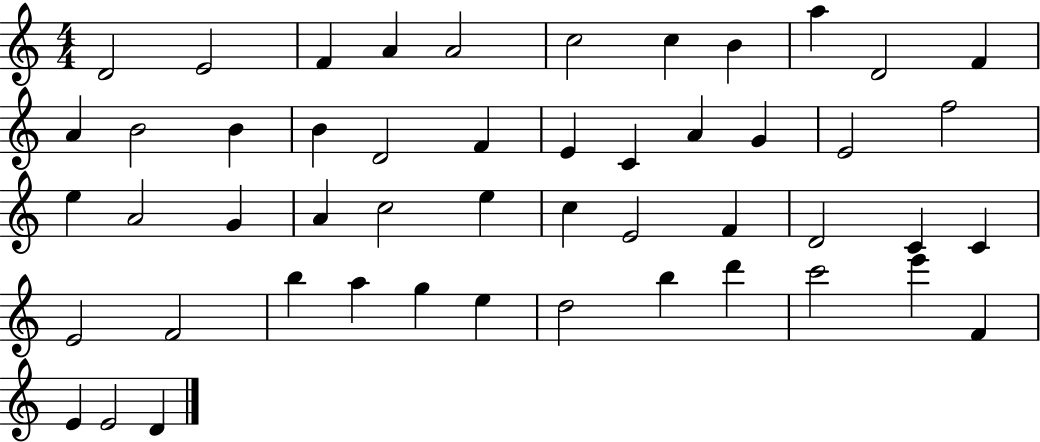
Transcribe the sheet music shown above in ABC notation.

X:1
T:
M:4/4
L:1/8
K:C
D4 E4 | F2 A2 A4 | c4 c2 B2 | a2 D4 F2 |
A2 B4 B2 | B2 D4 F2 | E2 C2 A2 G2 | E4 f4 |
e2 A4 G2 | A2 c4 e2 | c2 E4 F2 | D4 C2 C2 |
E4 F4 | b2 a2 g2 e2 | d4 b2 d'2 | c'4 e'2 F2 |
E2 E4 D2 |]